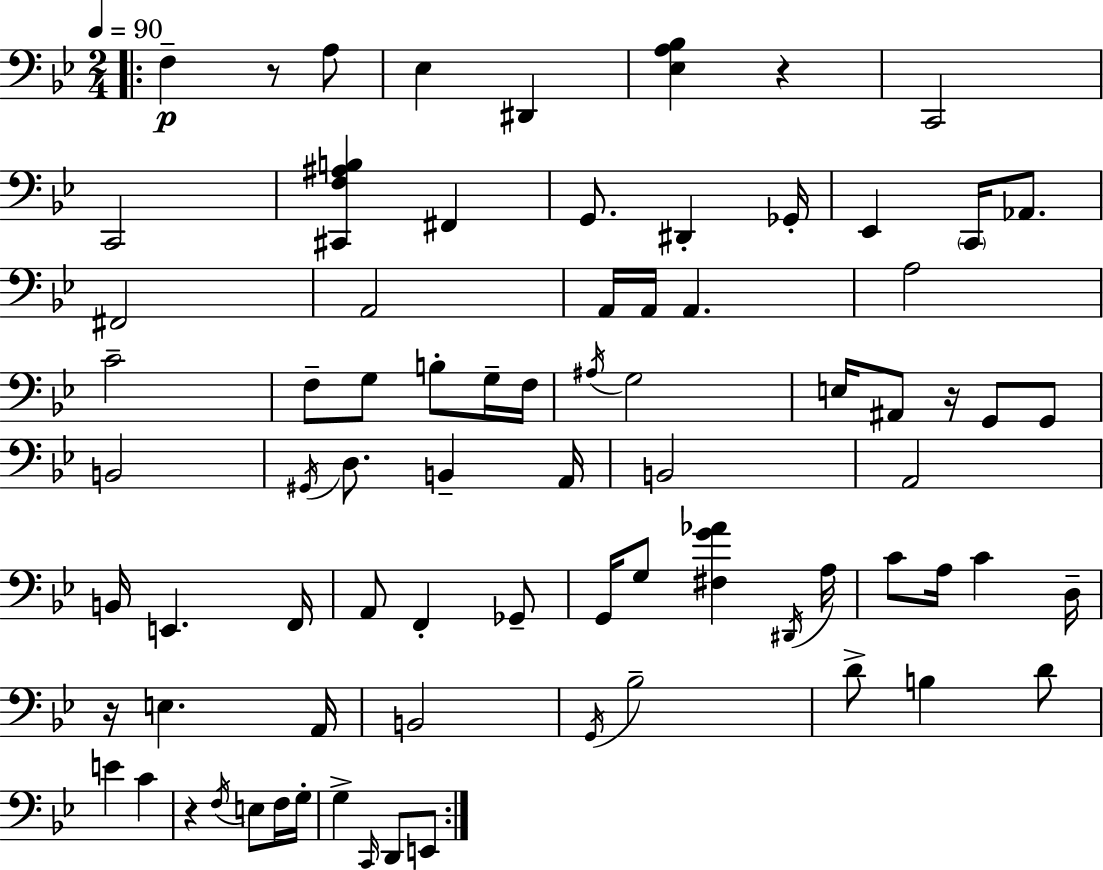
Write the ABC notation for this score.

X:1
T:
M:2/4
L:1/8
Q:1/4=90
K:Bb clef=bass
|: !p!!tenuto!F,2 z A, | E,2 ^D,,2 | [E,A,B,]2 z2 | C,,4 |
C,,4 | [^C,,F,^A,=B,]2 ^F,,2 | G,,3/2 .^D,,2 ._G,,/2 | E,,2 C,,/2 _A,,3/2 |
^F,,4 | A,,4 | A,,/2 A,,/2 A,,3 | A,4 |
!tenuto!C4 | !tenuto!F, G, .=B, !tenuto!G,/2 F,/2 | {/^A,/2} G,4 | =E,/2 ^A,, z/2 G,, G,, |
=B,,4 | {/^G,,/2} D,3/2 !tenuto!=B,,2 A,,/2 | =B,,4 | A,,4 |
=B,,/2 =E,,3 F,,/2 | A,, .F,,2 !tenuto!_G,, | G,,/2 G, [^F,G_A]2 {/^D,,/2} =A,/2 | C A,/2 C2 !tenuto!D,/2 |
z/2 =E,3 A,,/2 | =B,,4 | {/G,,/2} !tenuto!B,4 | !accent!D =B,2 D |
=E2 C2 | z2 {/F,/2} =E, F,/2 .G,/2 | !accent!G,2 {C,,/2} D,, =E,, :|